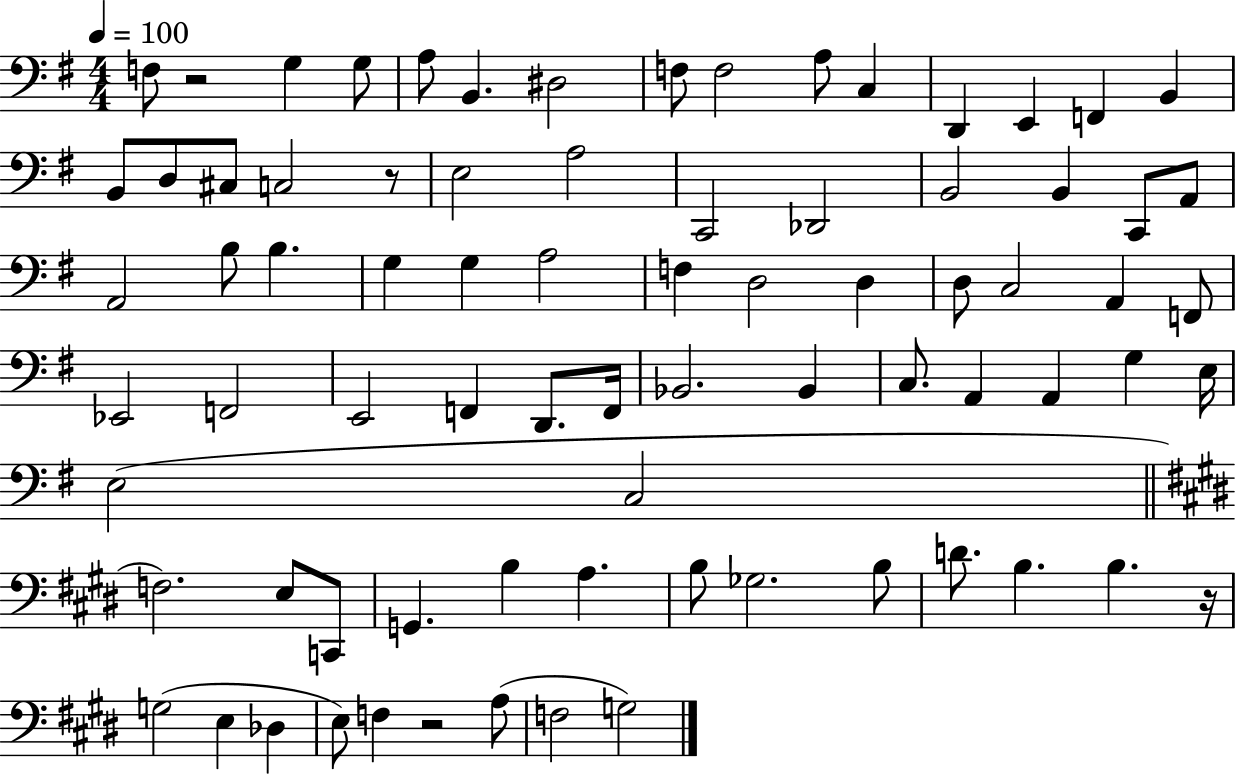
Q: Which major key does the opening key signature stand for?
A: G major